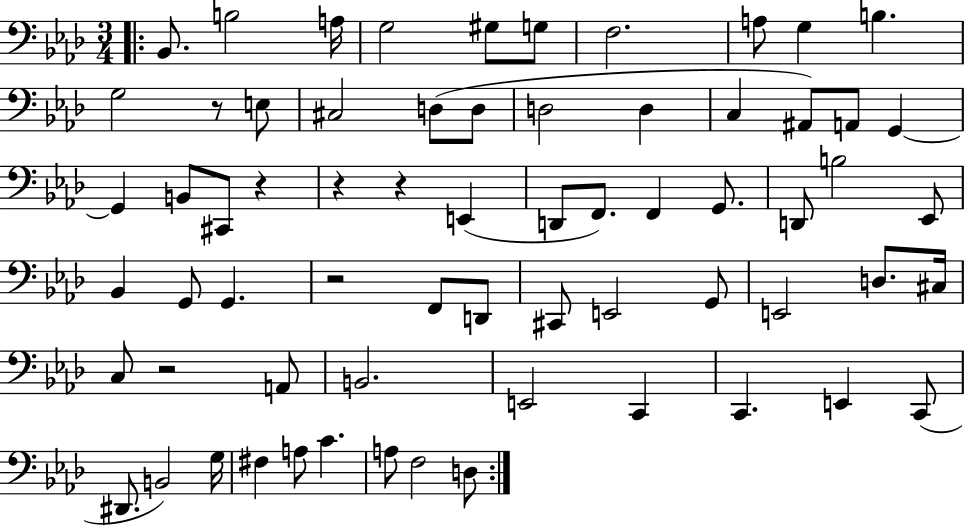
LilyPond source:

{
  \clef bass
  \numericTimeSignature
  \time 3/4
  \key aes \major
  \repeat volta 2 { \bar ".|:" bes,8. b2 a16 | g2 gis8 g8 | f2. | a8 g4 b4. | \break g2 r8 e8 | cis2 d8( d8 | d2 d4 | c4 ais,8) a,8 g,4~ | \break g,4 b,8 cis,8 r4 | r4 r4 e,4( | d,8 f,8.) f,4 g,8. | d,8 b2 ees,8 | \break bes,4 g,8 g,4. | r2 f,8 d,8 | cis,8 e,2 g,8 | e,2 d8. cis16 | \break c8 r2 a,8 | b,2. | e,2 c,4 | c,4. e,4 c,8( | \break dis,8. b,2) g16 | fis4 a8 c'4. | a8 f2 d8 | }
}